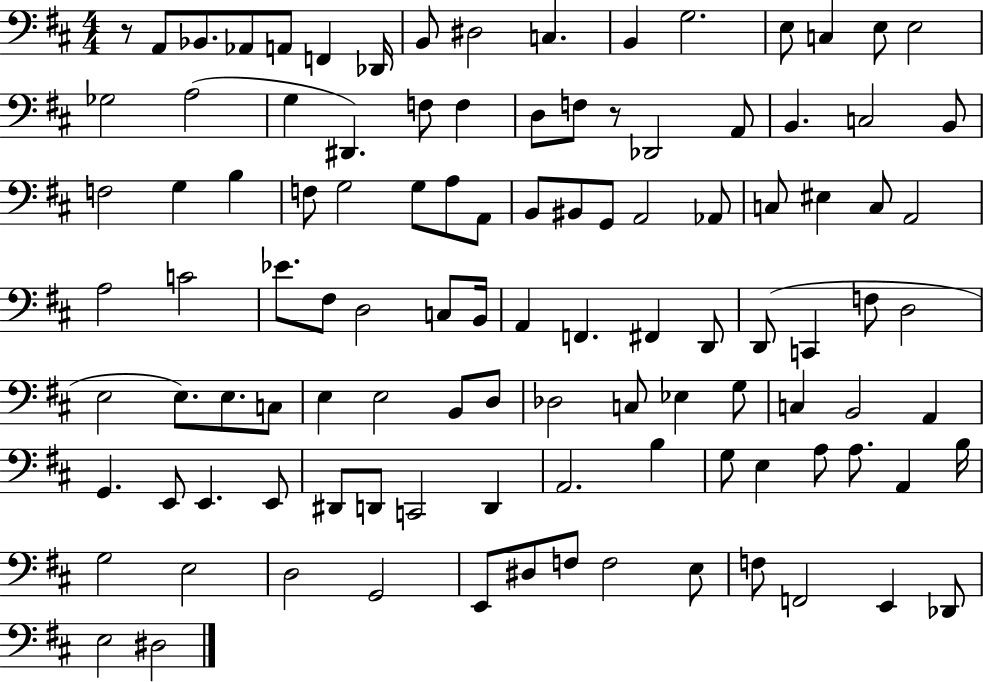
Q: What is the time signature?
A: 4/4